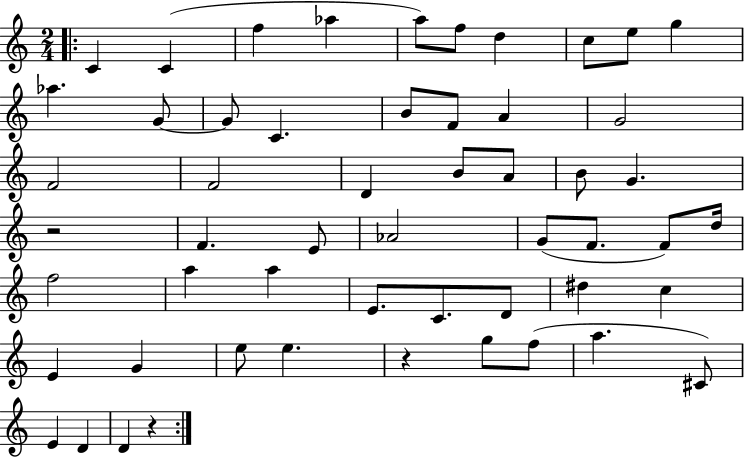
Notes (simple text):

C4/q C4/q F5/q Ab5/q A5/e F5/e D5/q C5/e E5/e G5/q Ab5/q. G4/e G4/e C4/q. B4/e F4/e A4/q G4/h F4/h F4/h D4/q B4/e A4/e B4/e G4/q. R/h F4/q. E4/e Ab4/h G4/e F4/e. F4/e D5/s F5/h A5/q A5/q E4/e. C4/e. D4/e D#5/q C5/q E4/q G4/q E5/e E5/q. R/q G5/e F5/e A5/q. C#4/e E4/q D4/q D4/q R/q